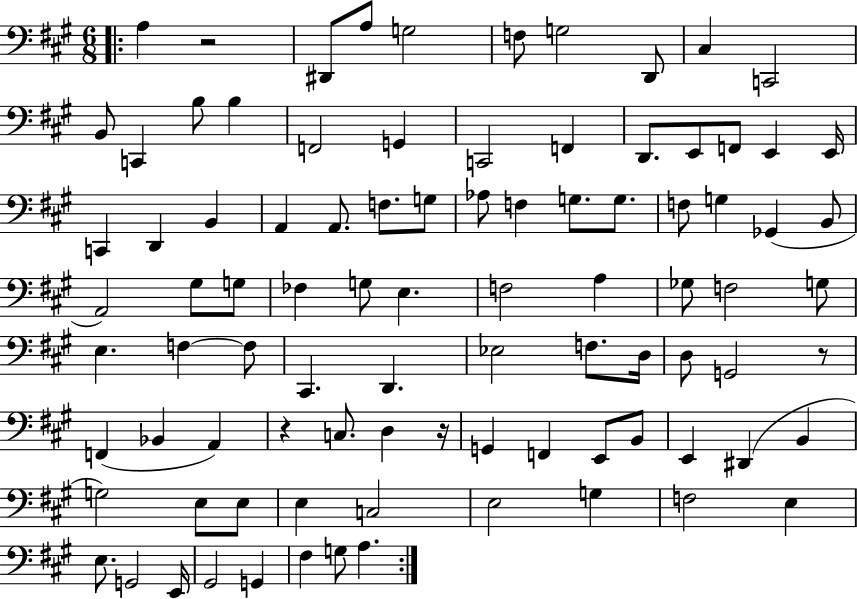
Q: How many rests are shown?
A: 4